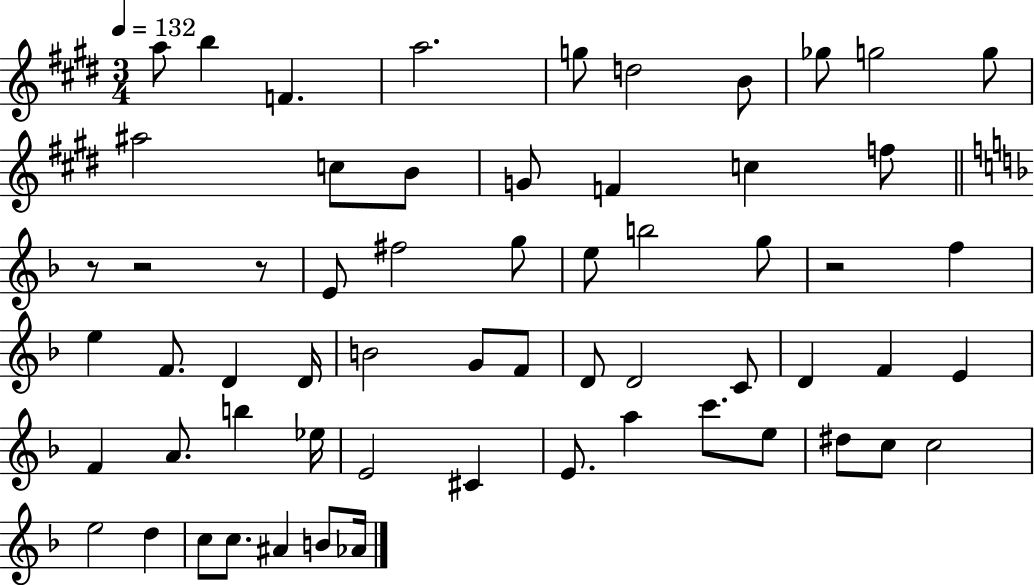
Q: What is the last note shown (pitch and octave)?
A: Ab4